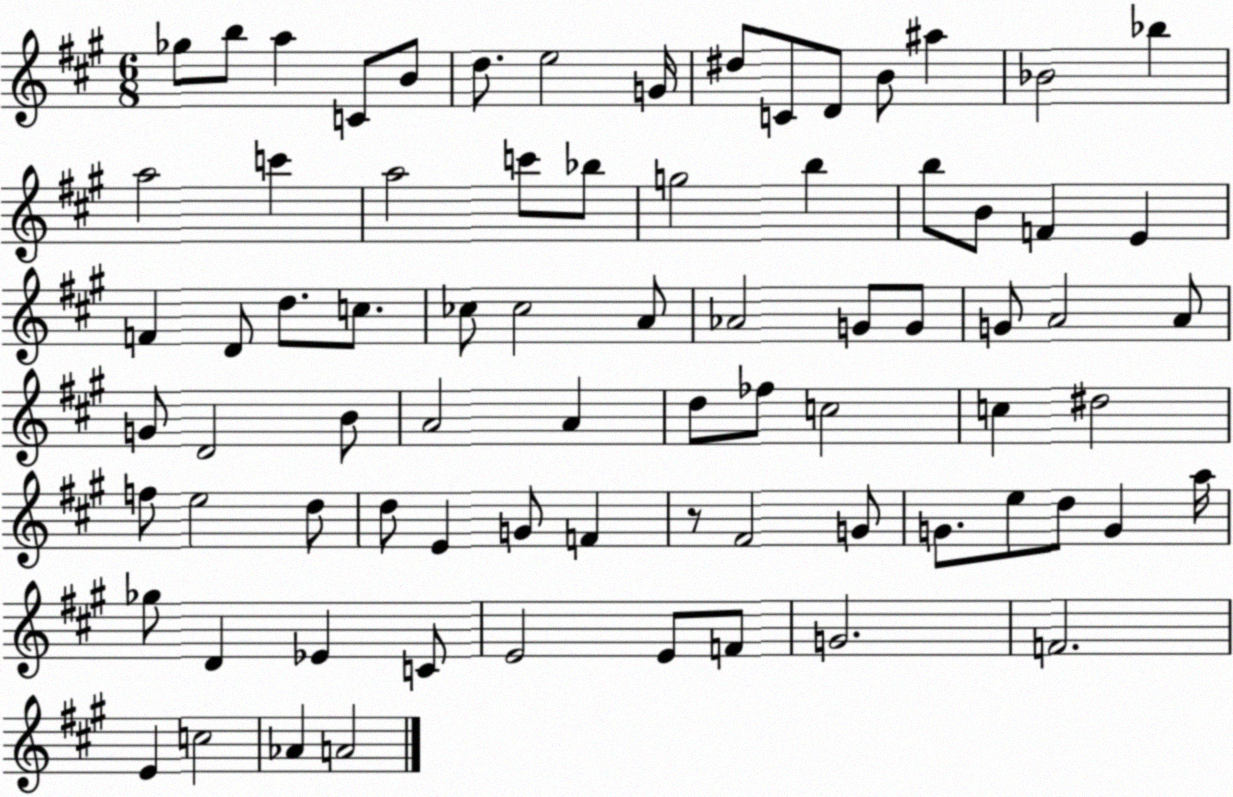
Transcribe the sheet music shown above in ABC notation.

X:1
T:
M:6/8
L:1/8
K:A
_g b a2 =C B | d3/2 e4 =G/2 | ^d =C =D B ^a2 | _B4 _b2 |
a4 =c'2 | a4 =c' _b | =g4 b2 | b B =F2 E2 |
=F2 D d3/2 =c3/2 | _c _c4 A | _A4 =G =G | =G A4 A |
=G D4 B | A4 A2 | d _f =c4 | =c2 ^d4 |
=f e4 d | d E2 =G =F2 | z F4 =G | =G3/2 e d =G2 a/2 |
_g D2 _E2 =C | E4 E =F | =G6 | =F6 |
E2 =c4 | _A2 =A4 |]